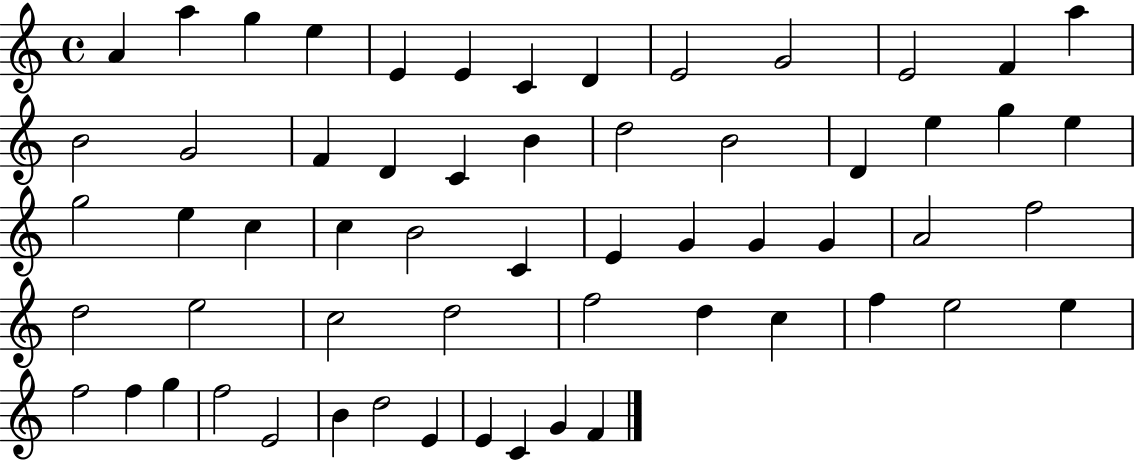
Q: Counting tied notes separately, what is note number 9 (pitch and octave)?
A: E4